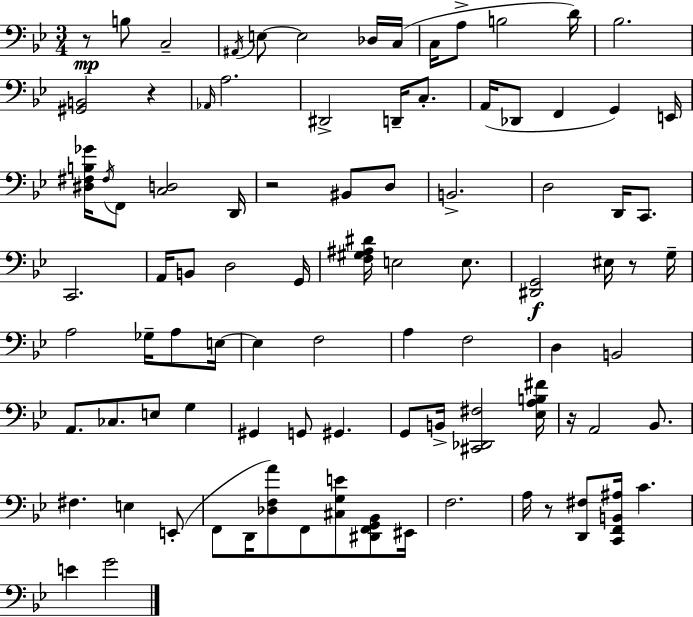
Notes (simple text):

R/e B3/e C3/h {A#2/s} E3/e E3/h Db3/s C3/s C3/s A3/e B3/h D4/s Bb3/h. [G#2,B2]/h R/q {Ab2/s} A3/h. D#2/h D2/s C3/e. A2/s Db2/e F2/q G2/q E2/s [D#3,F#3,B3,Gb4]/s {F#3/s} F2/e [C3,D3]/h D2/s R/h B#2/e D3/e B2/h. D3/h D2/s C2/e. C2/h. A2/s B2/e D3/h G2/s [F3,G#3,A#3,D#4]/s E3/h E3/e. [D#2,G2]/h E#3/s R/e G3/s A3/h Gb3/s A3/e E3/s E3/q F3/h A3/q F3/h D3/q B2/h A2/e. Cb3/e. E3/e G3/q G#2/q G2/e G#2/q. G2/e B2/s [C#2,Db2,F#3]/h [Eb3,A3,B3,F#4]/s R/s A2/h Bb2/e. F#3/q. E3/q E2/e F2/e D2/s [Db3,F3,A4]/e F2/e [C#3,G3,E4]/e [D#2,F2,G2,Bb2]/e E#2/s F3/h. A3/s R/e [D2,F#3]/e [C2,F2,B2,A#3]/s C4/q. E4/q G4/h